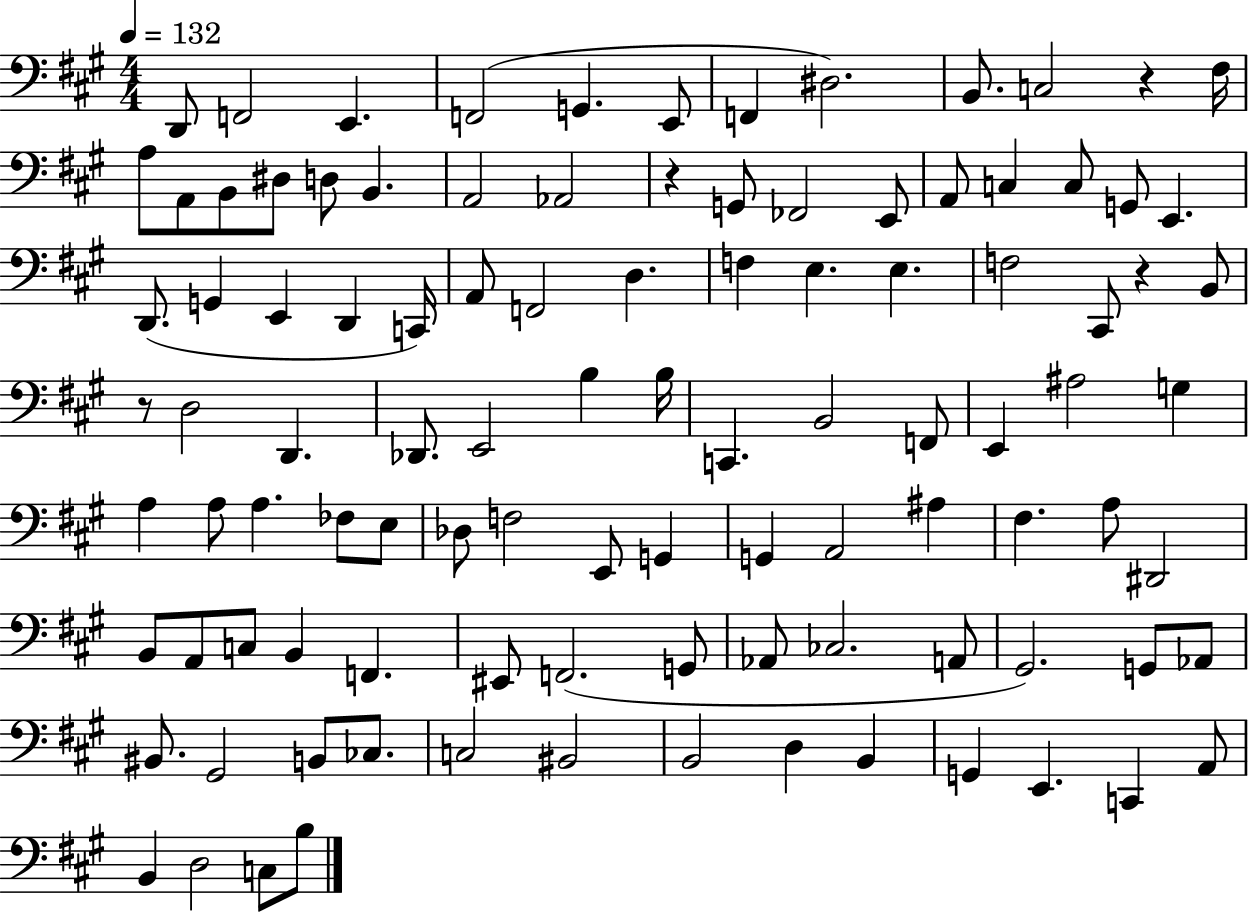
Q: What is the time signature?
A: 4/4